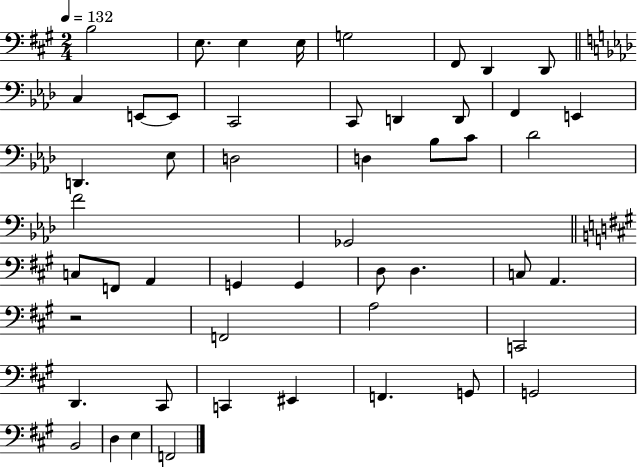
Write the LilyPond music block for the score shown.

{
  \clef bass
  \numericTimeSignature
  \time 2/4
  \key a \major
  \tempo 4 = 132
  b2 | e8. e4 e16 | g2 | fis,8 d,4 d,8 | \break \bar "||" \break \key aes \major c4 e,8~ e,8 | c,2 | c,8 d,4 d,8 | f,4 e,4 | \break d,4. ees8 | d2 | d4 bes8 c'8 | des'2 | \break f'2 | ges,2 | \bar "||" \break \key a \major c8 f,8 a,4 | g,4 g,4 | d8 d4. | c8 a,4. | \break r2 | f,2 | a2 | c,2 | \break d,4. cis,8 | c,4 eis,4 | f,4. g,8 | g,2 | \break b,2 | d4 e4 | f,2 | \bar "|."
}